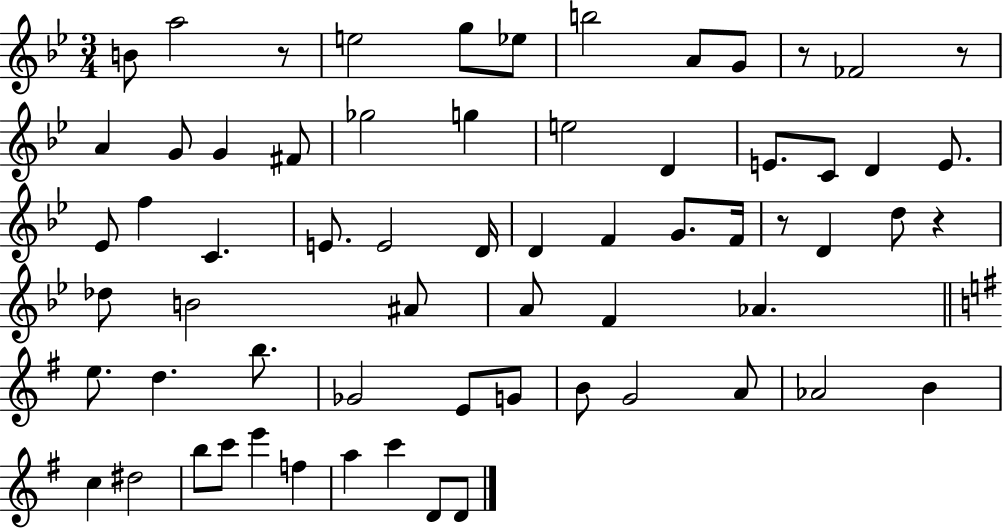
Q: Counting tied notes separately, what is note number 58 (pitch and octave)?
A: C6